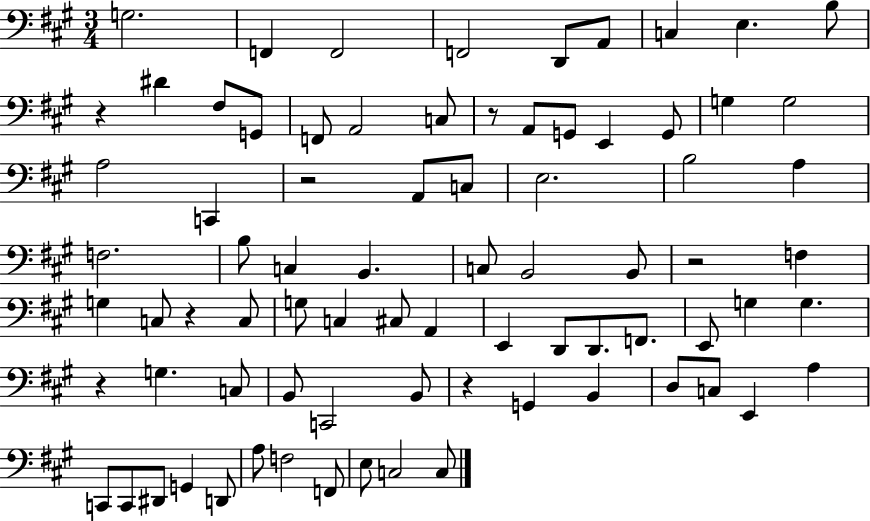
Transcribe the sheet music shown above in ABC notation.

X:1
T:
M:3/4
L:1/8
K:A clef=bass
=G,6 | =F,,2 =F,,4 | =F,,4 D,, A,, | =C,2 E,3 B, |
z2 ^D2 F, =G,, | =F,, A,,4 =C, | z A,, =G,, E,,2 =G,, | =G,2 =G,4 |
A,4 =C,,2 | z4 A,, =C, | E,6 | B,4 A,2 |
=F,6 | B, =C,2 B,,3 | =C, B,,4 B,, | z4 =F,2 |
=G,2 =C, z2 =C, | =G, =C,2 ^C, A,,2 | E,,2 D,, D,,3/2 =F,,3/2 | E,, =G,2 =G,3 |
z2 =G,3 =C, | B,, =C,,4 B,, | z2 =G,,2 B,,2 | D, =C, E,,2 A,2 |
=C,, =C,, ^D,, =G,,2 =D,, | A, =F,4 =F,, | E, =C,4 =C, |]